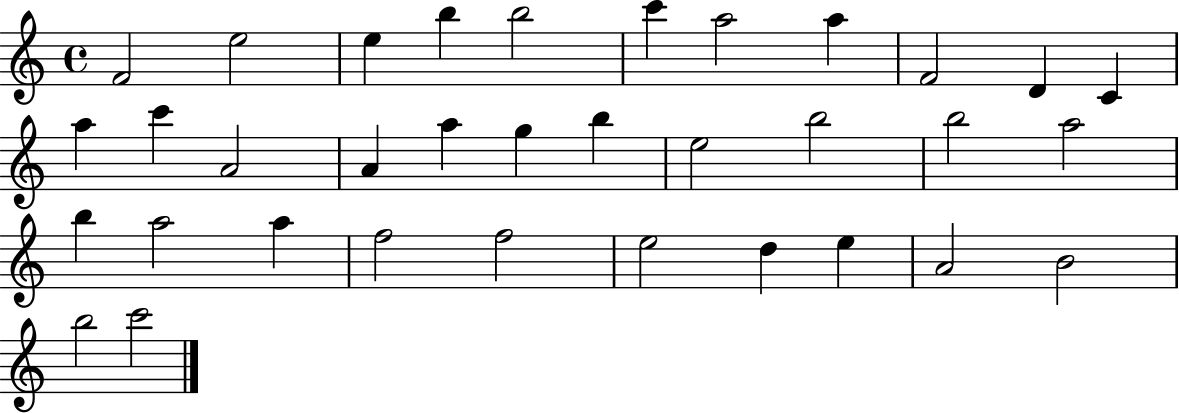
{
  \clef treble
  \time 4/4
  \defaultTimeSignature
  \key c \major
  f'2 e''2 | e''4 b''4 b''2 | c'''4 a''2 a''4 | f'2 d'4 c'4 | \break a''4 c'''4 a'2 | a'4 a''4 g''4 b''4 | e''2 b''2 | b''2 a''2 | \break b''4 a''2 a''4 | f''2 f''2 | e''2 d''4 e''4 | a'2 b'2 | \break b''2 c'''2 | \bar "|."
}